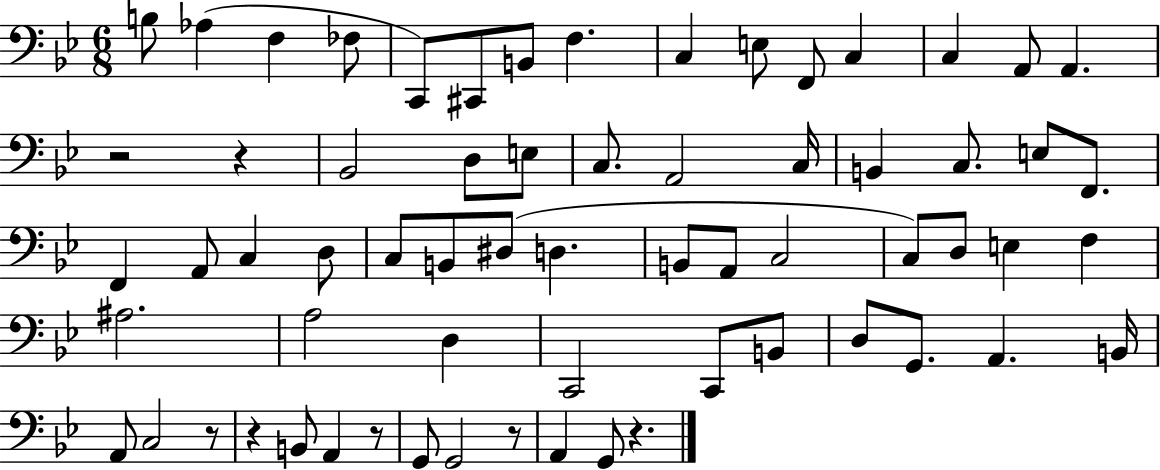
X:1
T:
M:6/8
L:1/8
K:Bb clef=bass
=B, (_A,2 F,2 _F, | C,,) ^C,, =B,, F,3 | C,2 =E, F,, C,2 | C,2 A,, A,,3 |
z4 z2 | B,,4 D, =E, | C,3/2 A,,4 C,/2 | =B,,2 C,3/2 =E, F,,3/2 |
F,,2 A,, C,2 D, | C, =B,, (^D, =D,3 | =B,, A,, C,4 | C,) D, =E,2 F,2 |
^A,6 | A,4 D,2 | C,,4 C,, =B,, | D, G,,3/2 A,,3 =B,,/2 |
A,, C,4 z | z2 =B,, A,,2 z | G,, G,,4 z | A,,2 G,, z3 |]